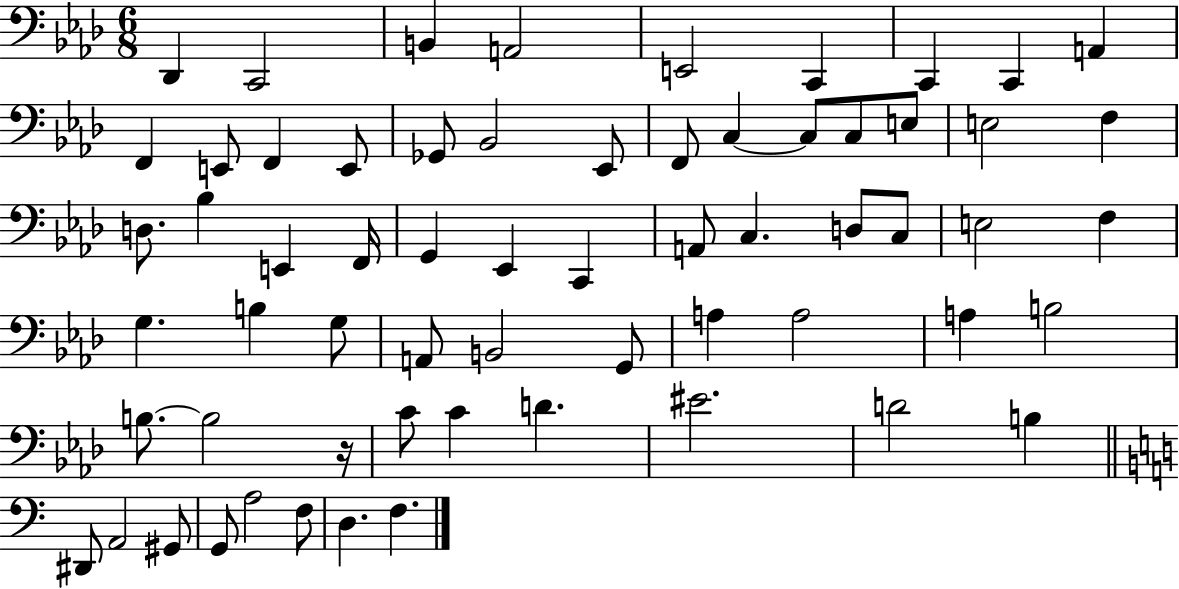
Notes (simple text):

Db2/q C2/h B2/q A2/h E2/h C2/q C2/q C2/q A2/q F2/q E2/e F2/q E2/e Gb2/e Bb2/h Eb2/e F2/e C3/q C3/e C3/e E3/e E3/h F3/q D3/e. Bb3/q E2/q F2/s G2/q Eb2/q C2/q A2/e C3/q. D3/e C3/e E3/h F3/q G3/q. B3/q G3/e A2/e B2/h G2/e A3/q A3/h A3/q B3/h B3/e. B3/h R/s C4/e C4/q D4/q. E#4/h. D4/h B3/q D#2/e A2/h G#2/e G2/e A3/h F3/e D3/q. F3/q.